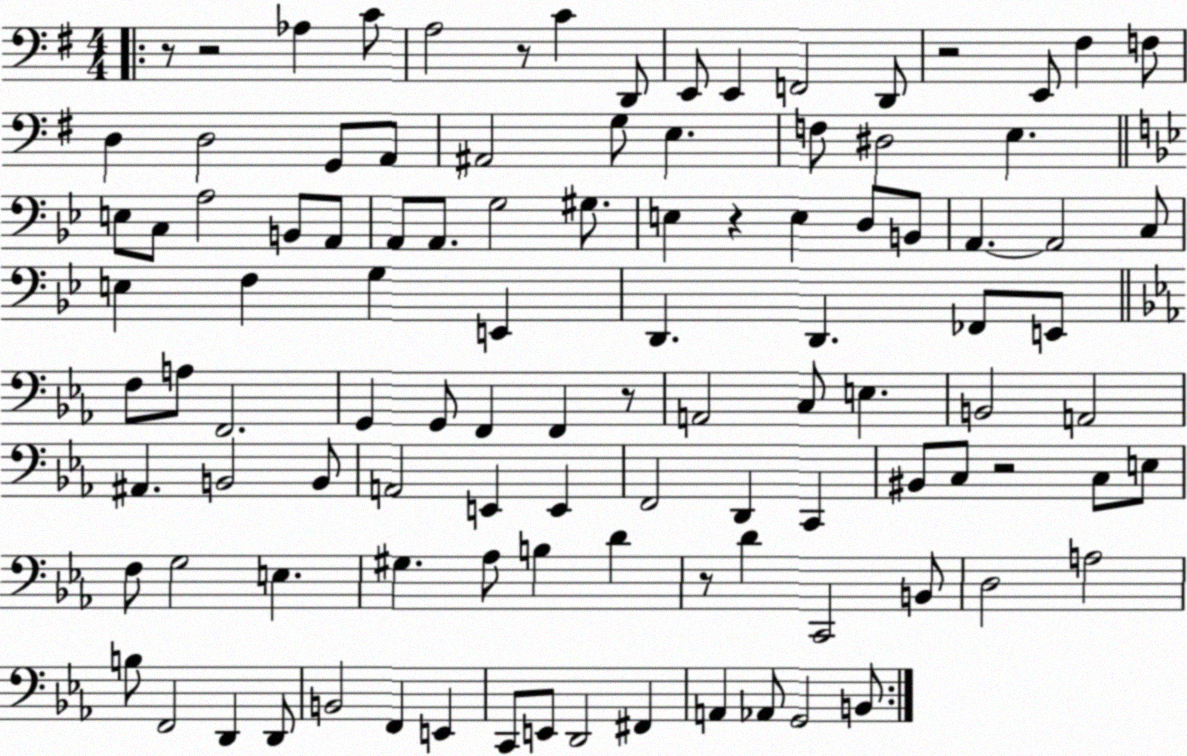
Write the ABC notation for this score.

X:1
T:
M:4/4
L:1/8
K:G clef=bass
|: z z4 _A,2 C | A,4 z C2 D,, | E,, E,,2 =F,,4 D,, | z4 E,, F,2 =F, |
D,2 D,4 G,, A,, | ^A,,4 G, E,3 | =F, ^D,4 E,3 ||
K:Gm clef=bass
=E, C, A,4 =B,, A,, | A,, A,,3/2 G,4 ^G,3/2 | =E,2 z2 =E,2 D, =B,, | A,,3- A,,4 C, |
=E,2 F,2 G,2 =E,,2 | D,,3 D,,3 _F,, =E,, ||
K:Eb clef=bass
F, =A, F,,6 | G,,2 G,, F,,2 F,,2 z | =A,,4 C, =E,3 | =B,,4 =A,,4 |
^A,,3 =B,,4 =B,, | =A,,4 =E,,2 =E,,2 | F,,4 D,,2 C,,2 | ^B,, C, z4 C, =E, |
F, G,4 =E,3 | ^G,3 A, =B,2 D2 | z D2 C,,4 =B,, | D,4 =A,4 |
=B, F,,4 D,,2 D,, | =B,,4 F,,2 =E,,2 | C,, =E,, D,,4 ^F,,2 | =A,,2 _A,, G,,4 =B,, :|